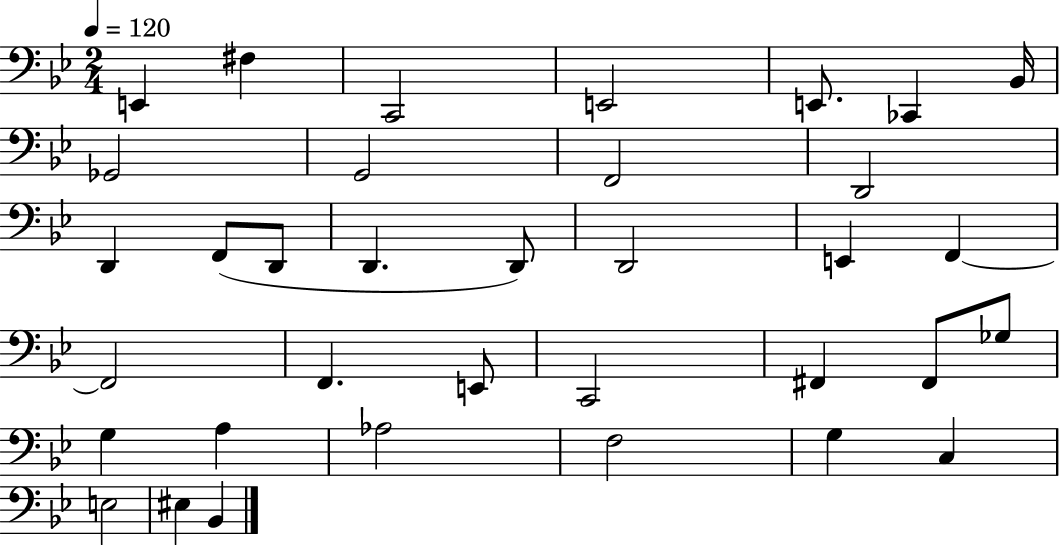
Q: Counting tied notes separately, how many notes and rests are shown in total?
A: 35